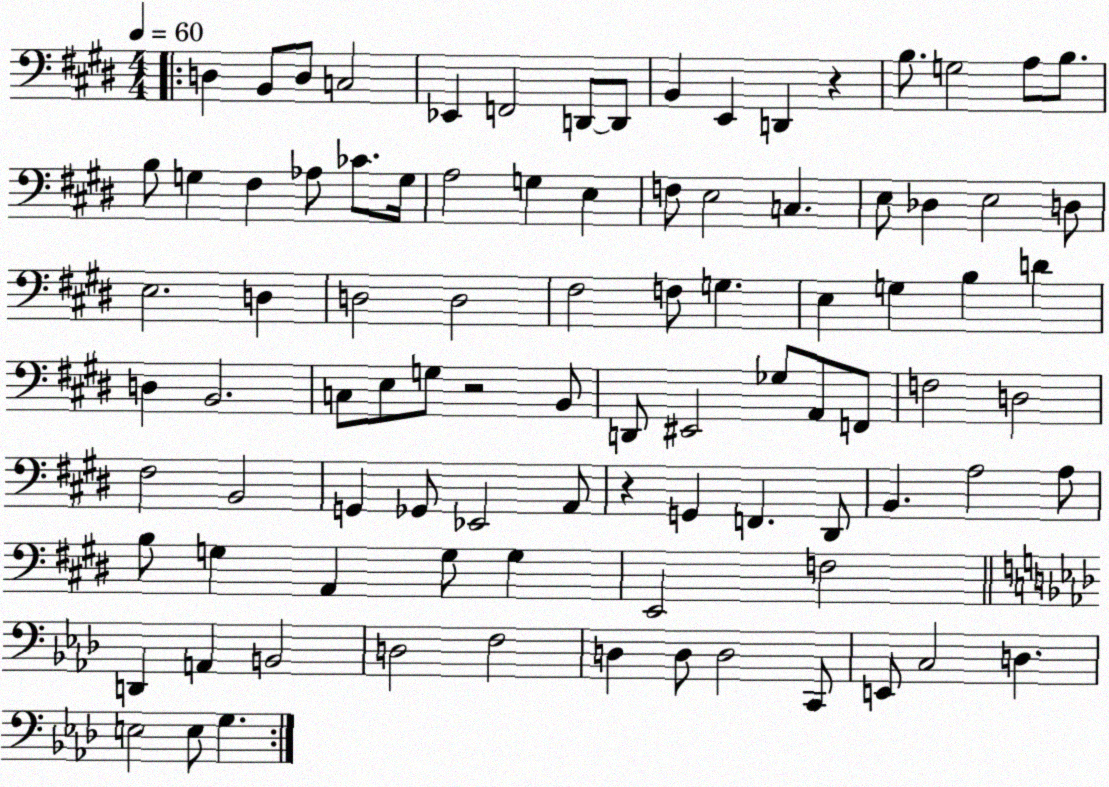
X:1
T:
M:4/4
L:1/8
Q:1/4=60
K:E clef=bass
|: =D,2 B,, =D, =C,4 | _E,,2 =F,,4 =D,,- =D,, | B,,2 E,,2 =D,,2 z2 | B,3/2 =G,4 A, B,3/2 |
B, =G,2 F,2 _A, _C3/2 =G,/2 | A,4 =G,2 E,2 | =F, E,4 =C,3 | E, _D,2 E,4 =D, |
E,6 =D,2 | =D,4 =D,4 | F,4 =F, =G,3 | E,2 =G,2 B,2 =D2 |
=D,2 B,,6 | =C, E, =G, z4 B,, | =D,, ^E,,4 _G, A,, =F,, | =F,4 =D,4 |
F,4 B,,4 | =G,,2 _G,, _E,,4 A,, | z2 =G,,2 =F,,3 D,, | B,,3 A,4 A, |
B, =G,2 A,,2 =G, =G,2 | E,,4 =F,4 ||
K:Ab clef=bass
=D,,2 =A,,2 =B,,4 | =D,4 F,4 | =D,2 =D, =D,4 C,, | =E,, C,4 =D,3 |
=E,4 =E, G,3 :|